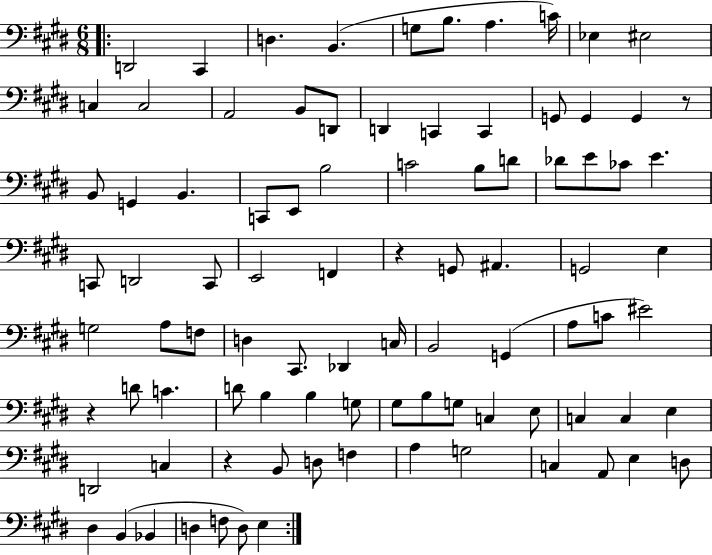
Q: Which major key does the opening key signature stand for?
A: E major